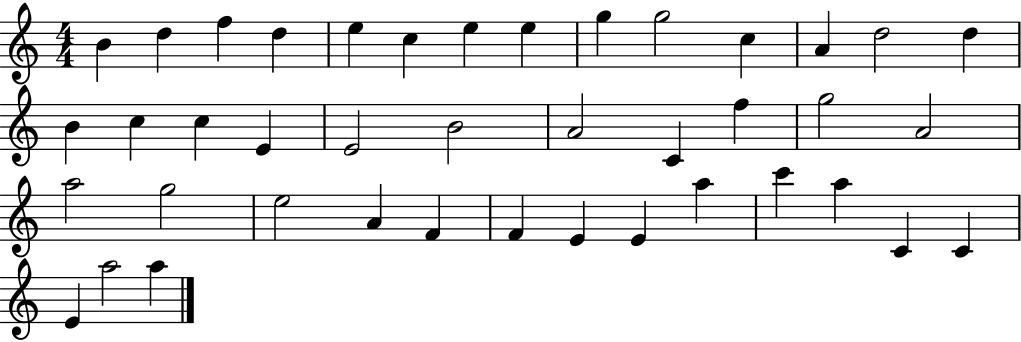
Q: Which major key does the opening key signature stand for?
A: C major